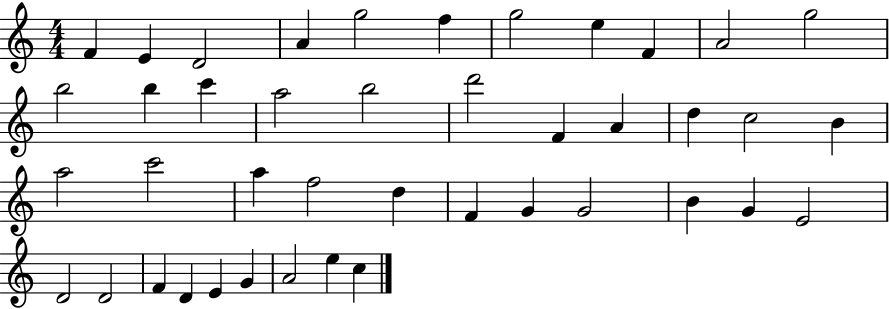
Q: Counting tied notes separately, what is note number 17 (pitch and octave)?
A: D6